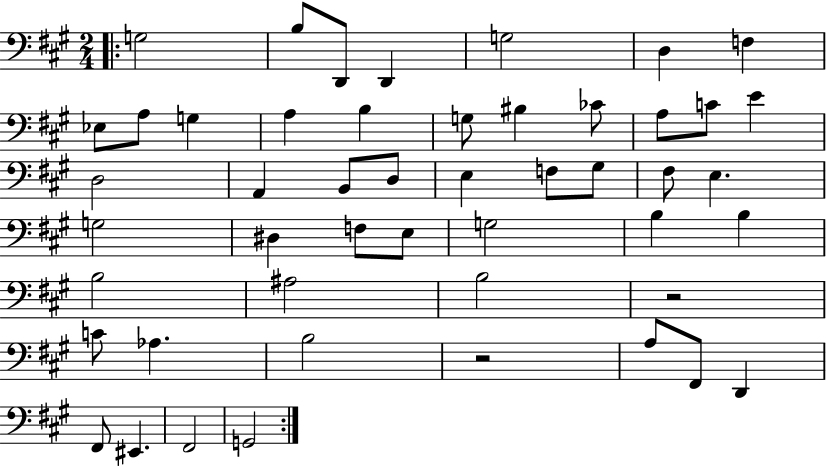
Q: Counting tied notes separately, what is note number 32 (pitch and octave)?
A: G3